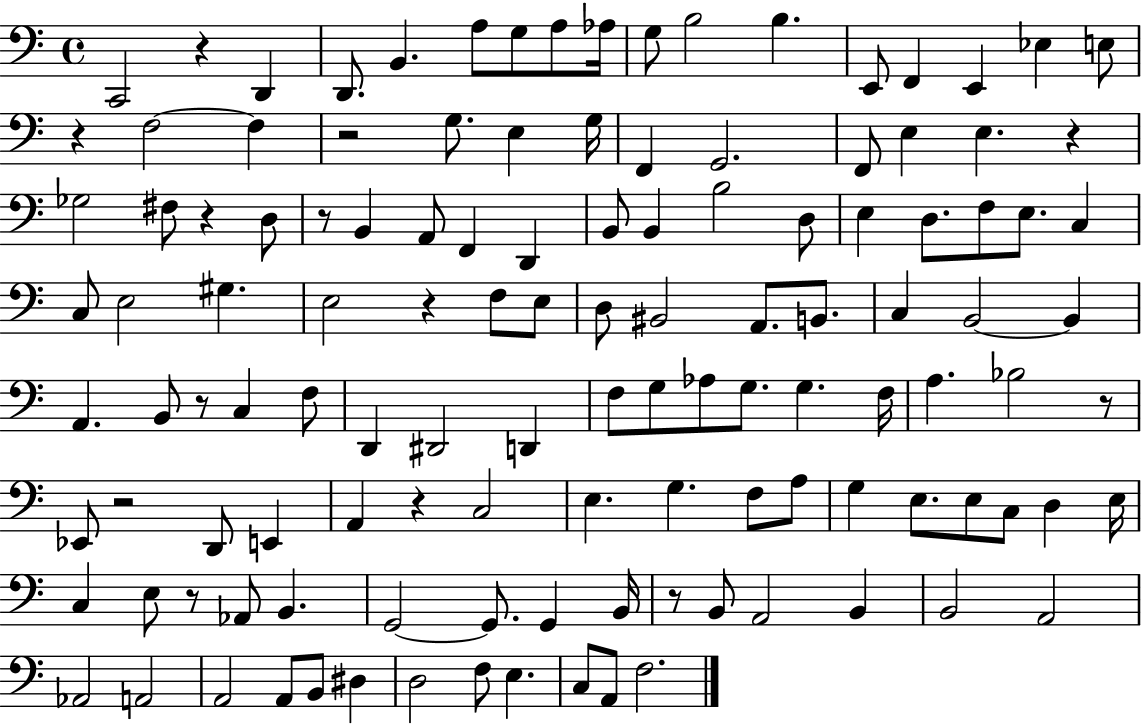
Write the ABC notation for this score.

X:1
T:
M:C
L:1/8
K:C clef=bass
C,,4 z2 D,,2 | D,,3/2 B,,3 A, G, A, _A,/2 | G, B,4 B,3 | E,, F,,2 E,,2 _E,2 =E, |
z2 F,4- F,2 | z4 G,3/2 E,2 G,/2 | F,,2 G,,6 | F,, E,2 E,3 z2 |
_G,4 ^F, z2 D, | z B,,2 A,, F,,2 D,,2 | B,, B,,2 B,4 D, | E,2 D,3/2 F, E,3/2 C,2 |
C, E,4 ^G,3 | E,4 z2 F, E, | D, ^B,,4 A,,3/2 =B,,3/2 | C,2 B,,4- B,,2 |
A,,3 B,, z C,2 F, | D,,2 ^D,,4 =D,,2 | F, G, _A, G,3/2 G,3 F,/2 | A,3 _B,4 z |
_E,, z4 D,, =E,,2 | A,,2 z2 C,4 | E,3 G,3 F, A, | G,2 E,3/2 E, C, D,2 E,/2 |
C,2 E, z _A,, B,,3 | G,,4- G,,3/2 G,,2 B,,/2 | z B,, A,,4 B,,2 | B,,4 A,,4 |
_A,,4 =A,,4 | A,,4 A,, B,, ^D,2 | D,4 F, E,3 | C, A,, F,6 |]